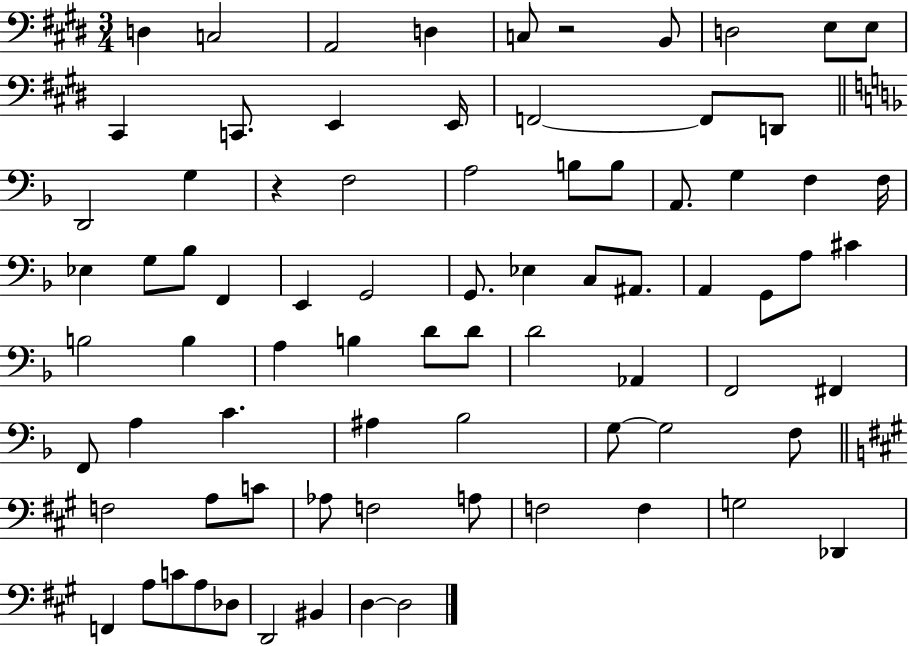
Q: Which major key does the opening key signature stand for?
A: E major